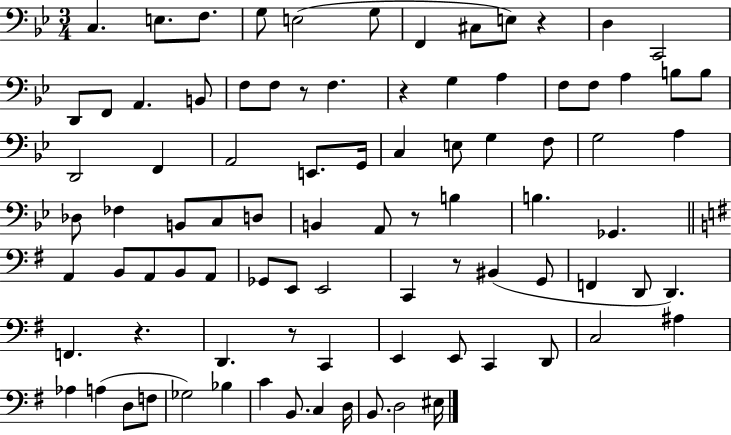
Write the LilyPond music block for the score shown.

{
  \clef bass
  \numericTimeSignature
  \time 3/4
  \key bes \major
  c4. e8. f8. | g8 e2( g8 | f,4 cis8 e8) r4 | d4 c,2 | \break d,8 f,8 a,4. b,8 | f8 f8 r8 f4. | r4 g4 a4 | f8 f8 a4 b8 b8 | \break d,2 f,4 | a,2 e,8. g,16 | c4 e8 g4 f8 | g2 a4 | \break des8 fes4 b,8 c8 d8 | b,4 a,8 r8 b4 | b4. ges,4. | \bar "||" \break \key g \major a,4 b,8 a,8 b,8 a,8 | ges,8 e,8 e,2 | c,4 r8 bis,4( g,8 | f,4 d,8 d,4.) | \break f,4. r4. | d,4. r8 c,4 | e,4 e,8 c,4 d,8 | c2 ais4 | \break aes4 a4( d8 f8 | ges2) bes4 | c'4 b,8. c4 d16 | b,8. d2 eis16 | \break \bar "|."
}